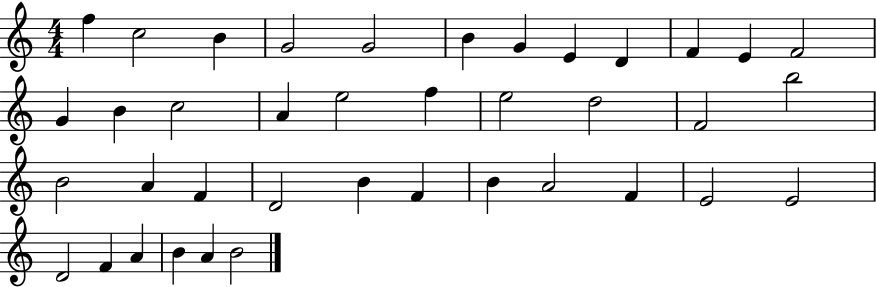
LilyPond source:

{
  \clef treble
  \numericTimeSignature
  \time 4/4
  \key c \major
  f''4 c''2 b'4 | g'2 g'2 | b'4 g'4 e'4 d'4 | f'4 e'4 f'2 | \break g'4 b'4 c''2 | a'4 e''2 f''4 | e''2 d''2 | f'2 b''2 | \break b'2 a'4 f'4 | d'2 b'4 f'4 | b'4 a'2 f'4 | e'2 e'2 | \break d'2 f'4 a'4 | b'4 a'4 b'2 | \bar "|."
}